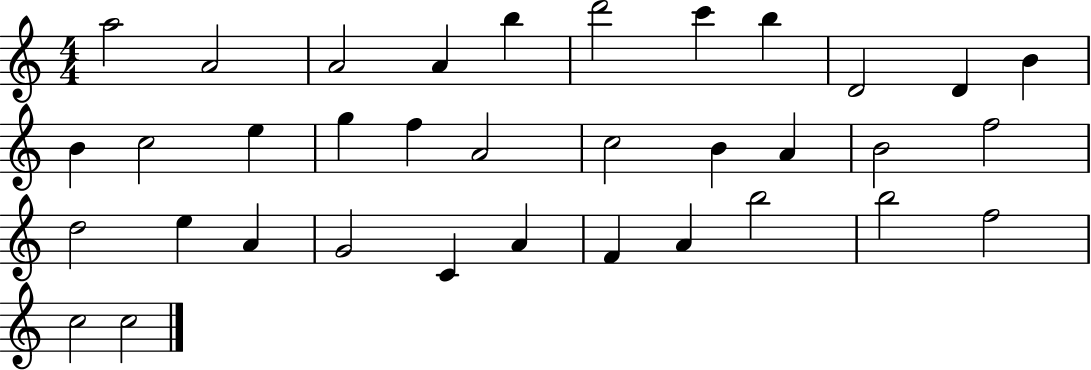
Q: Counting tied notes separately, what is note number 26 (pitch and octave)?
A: G4